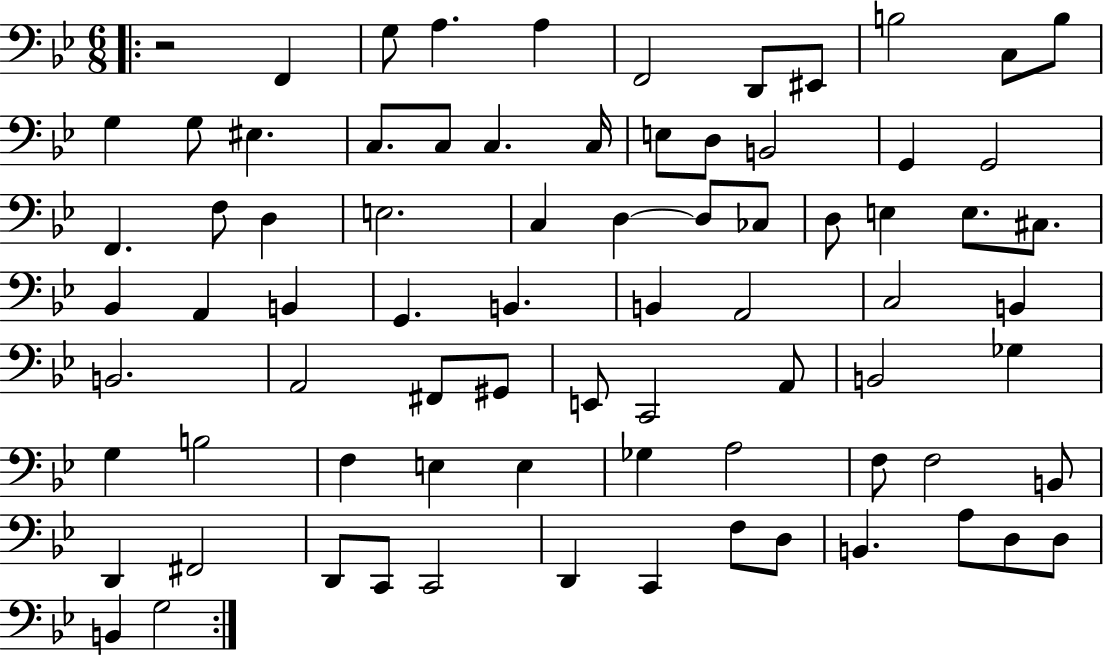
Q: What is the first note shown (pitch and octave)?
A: F2